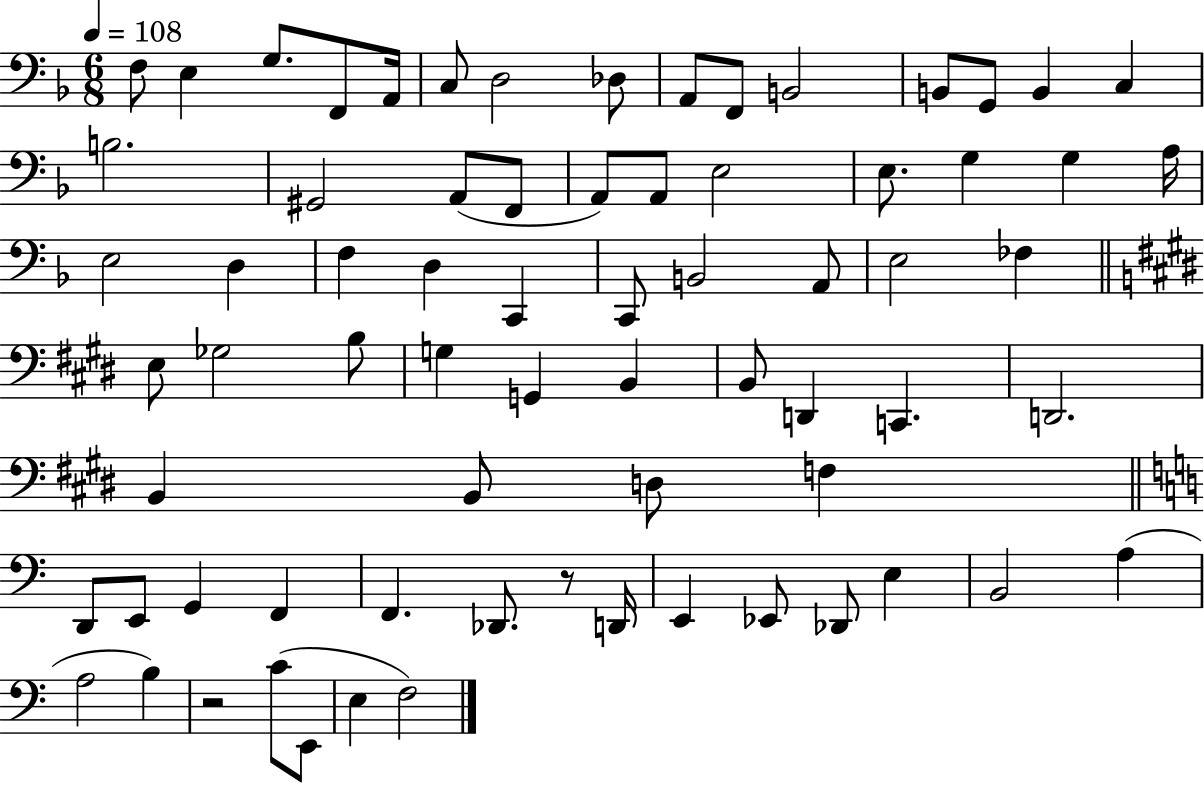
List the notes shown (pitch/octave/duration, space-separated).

F3/e E3/q G3/e. F2/e A2/s C3/e D3/h Db3/e A2/e F2/e B2/h B2/e G2/e B2/q C3/q B3/h. G#2/h A2/e F2/e A2/e A2/e E3/h E3/e. G3/q G3/q A3/s E3/h D3/q F3/q D3/q C2/q C2/e B2/h A2/e E3/h Fb3/q E3/e Gb3/h B3/e G3/q G2/q B2/q B2/e D2/q C2/q. D2/h. B2/q B2/e D3/e F3/q D2/e E2/e G2/q F2/q F2/q. Db2/e. R/e D2/s E2/q Eb2/e Db2/e E3/q B2/h A3/q A3/h B3/q R/h C4/e E2/e E3/q F3/h